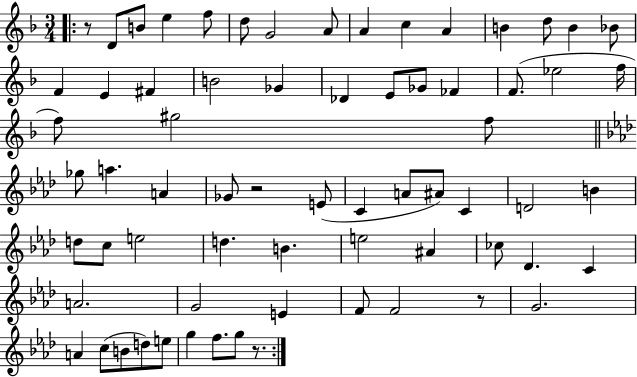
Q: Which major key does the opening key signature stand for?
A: F major